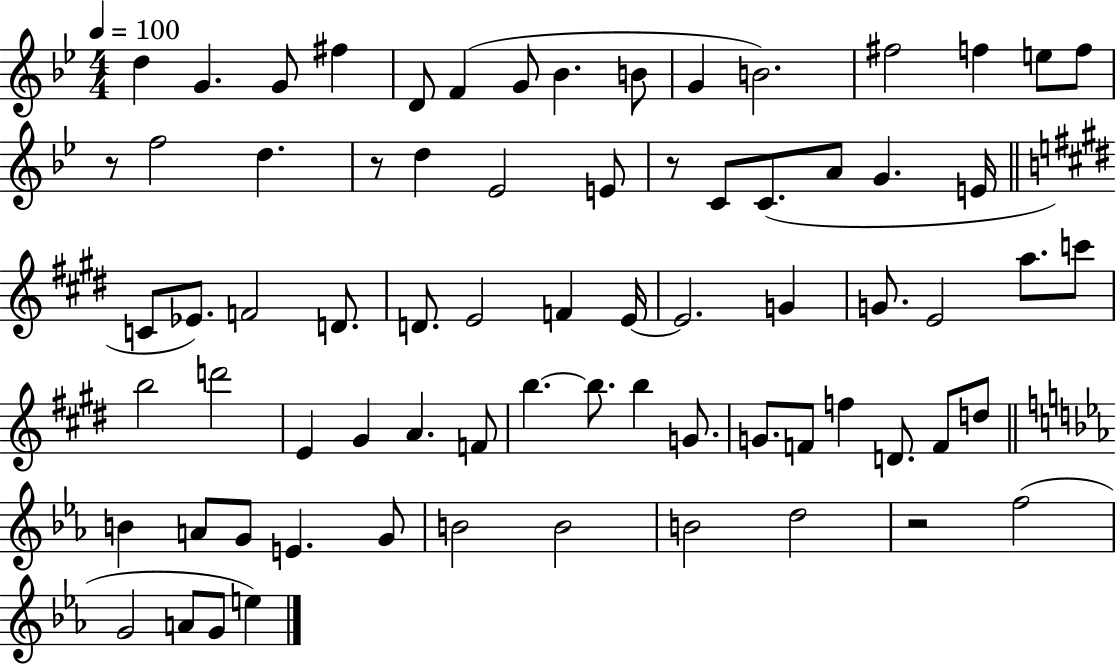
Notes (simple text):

D5/q G4/q. G4/e F#5/q D4/e F4/q G4/e Bb4/q. B4/e G4/q B4/h. F#5/h F5/q E5/e F5/e R/e F5/h D5/q. R/e D5/q Eb4/h E4/e R/e C4/e C4/e. A4/e G4/q. E4/s C4/e Eb4/e. F4/h D4/e. D4/e. E4/h F4/q E4/s E4/h. G4/q G4/e. E4/h A5/e. C6/e B5/h D6/h E4/q G#4/q A4/q. F4/e B5/q. B5/e. B5/q G4/e. G4/e. F4/e F5/q D4/e. F4/e D5/e B4/q A4/e G4/e E4/q. G4/e B4/h B4/h B4/h D5/h R/h F5/h G4/h A4/e G4/e E5/q